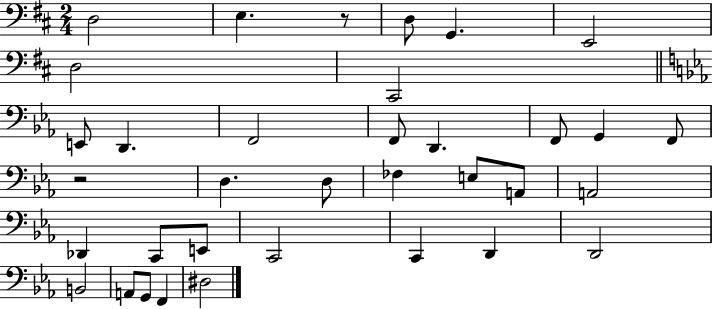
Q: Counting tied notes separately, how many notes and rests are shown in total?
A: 35